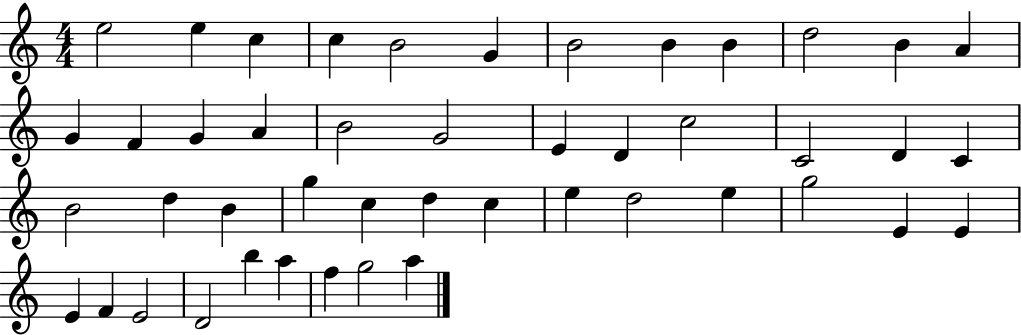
E5/h E5/q C5/q C5/q B4/h G4/q B4/h B4/q B4/q D5/h B4/q A4/q G4/q F4/q G4/q A4/q B4/h G4/h E4/q D4/q C5/h C4/h D4/q C4/q B4/h D5/q B4/q G5/q C5/q D5/q C5/q E5/q D5/h E5/q G5/h E4/q E4/q E4/q F4/q E4/h D4/h B5/q A5/q F5/q G5/h A5/q